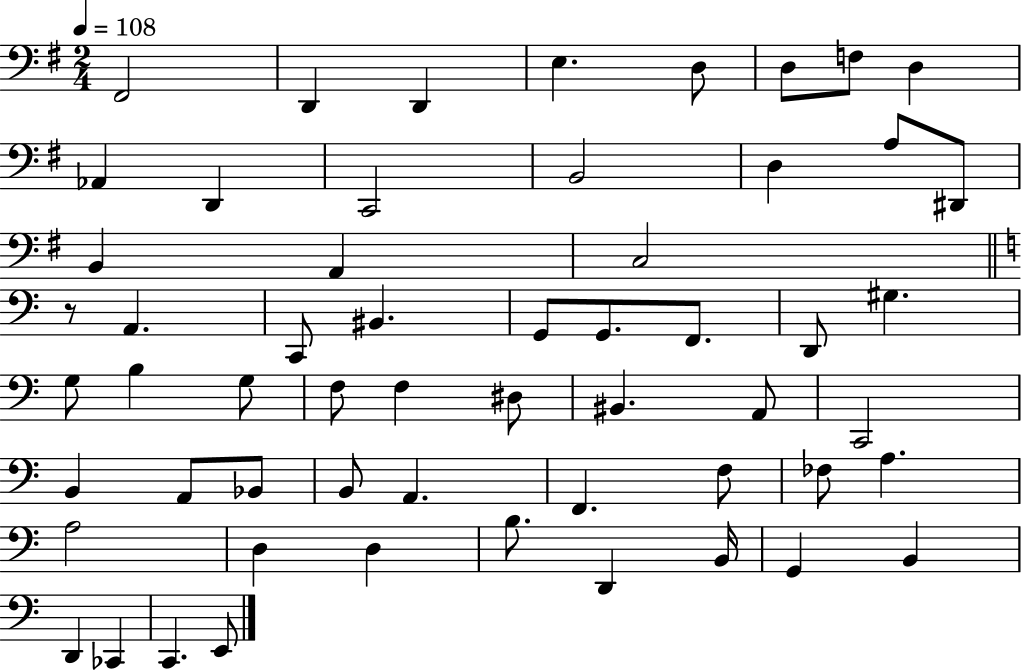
X:1
T:
M:2/4
L:1/8
Q:1/4=108
K:G clef=bass
F,,4 | D,,2 D,,2 | E,3 D, | D, =F, D,2 |
_A,,2 D,,2 | C,,4 | B,,4 | D,2 A, ^D,, |
B,,2 A,,2 | C,4 ||
K:C clef=bass
z A,,3 | C,, ^B,,3 | G,, G,,3/2 F,,3/2 | D,, ^G,3 |
G, B,2 G, | F, F,2 ^D, | ^B,,3 A,, | C,,4 |
B,,2 A,, _B,, | B,, A,,3 | F,,3 F, | _F, A,3 |
A,4 | D,2 D,2 | B,3/2 D,,2 B,,/2 | G,,2 B,,2 |
D,,2 _C,,2 | C,,3 E,, |]